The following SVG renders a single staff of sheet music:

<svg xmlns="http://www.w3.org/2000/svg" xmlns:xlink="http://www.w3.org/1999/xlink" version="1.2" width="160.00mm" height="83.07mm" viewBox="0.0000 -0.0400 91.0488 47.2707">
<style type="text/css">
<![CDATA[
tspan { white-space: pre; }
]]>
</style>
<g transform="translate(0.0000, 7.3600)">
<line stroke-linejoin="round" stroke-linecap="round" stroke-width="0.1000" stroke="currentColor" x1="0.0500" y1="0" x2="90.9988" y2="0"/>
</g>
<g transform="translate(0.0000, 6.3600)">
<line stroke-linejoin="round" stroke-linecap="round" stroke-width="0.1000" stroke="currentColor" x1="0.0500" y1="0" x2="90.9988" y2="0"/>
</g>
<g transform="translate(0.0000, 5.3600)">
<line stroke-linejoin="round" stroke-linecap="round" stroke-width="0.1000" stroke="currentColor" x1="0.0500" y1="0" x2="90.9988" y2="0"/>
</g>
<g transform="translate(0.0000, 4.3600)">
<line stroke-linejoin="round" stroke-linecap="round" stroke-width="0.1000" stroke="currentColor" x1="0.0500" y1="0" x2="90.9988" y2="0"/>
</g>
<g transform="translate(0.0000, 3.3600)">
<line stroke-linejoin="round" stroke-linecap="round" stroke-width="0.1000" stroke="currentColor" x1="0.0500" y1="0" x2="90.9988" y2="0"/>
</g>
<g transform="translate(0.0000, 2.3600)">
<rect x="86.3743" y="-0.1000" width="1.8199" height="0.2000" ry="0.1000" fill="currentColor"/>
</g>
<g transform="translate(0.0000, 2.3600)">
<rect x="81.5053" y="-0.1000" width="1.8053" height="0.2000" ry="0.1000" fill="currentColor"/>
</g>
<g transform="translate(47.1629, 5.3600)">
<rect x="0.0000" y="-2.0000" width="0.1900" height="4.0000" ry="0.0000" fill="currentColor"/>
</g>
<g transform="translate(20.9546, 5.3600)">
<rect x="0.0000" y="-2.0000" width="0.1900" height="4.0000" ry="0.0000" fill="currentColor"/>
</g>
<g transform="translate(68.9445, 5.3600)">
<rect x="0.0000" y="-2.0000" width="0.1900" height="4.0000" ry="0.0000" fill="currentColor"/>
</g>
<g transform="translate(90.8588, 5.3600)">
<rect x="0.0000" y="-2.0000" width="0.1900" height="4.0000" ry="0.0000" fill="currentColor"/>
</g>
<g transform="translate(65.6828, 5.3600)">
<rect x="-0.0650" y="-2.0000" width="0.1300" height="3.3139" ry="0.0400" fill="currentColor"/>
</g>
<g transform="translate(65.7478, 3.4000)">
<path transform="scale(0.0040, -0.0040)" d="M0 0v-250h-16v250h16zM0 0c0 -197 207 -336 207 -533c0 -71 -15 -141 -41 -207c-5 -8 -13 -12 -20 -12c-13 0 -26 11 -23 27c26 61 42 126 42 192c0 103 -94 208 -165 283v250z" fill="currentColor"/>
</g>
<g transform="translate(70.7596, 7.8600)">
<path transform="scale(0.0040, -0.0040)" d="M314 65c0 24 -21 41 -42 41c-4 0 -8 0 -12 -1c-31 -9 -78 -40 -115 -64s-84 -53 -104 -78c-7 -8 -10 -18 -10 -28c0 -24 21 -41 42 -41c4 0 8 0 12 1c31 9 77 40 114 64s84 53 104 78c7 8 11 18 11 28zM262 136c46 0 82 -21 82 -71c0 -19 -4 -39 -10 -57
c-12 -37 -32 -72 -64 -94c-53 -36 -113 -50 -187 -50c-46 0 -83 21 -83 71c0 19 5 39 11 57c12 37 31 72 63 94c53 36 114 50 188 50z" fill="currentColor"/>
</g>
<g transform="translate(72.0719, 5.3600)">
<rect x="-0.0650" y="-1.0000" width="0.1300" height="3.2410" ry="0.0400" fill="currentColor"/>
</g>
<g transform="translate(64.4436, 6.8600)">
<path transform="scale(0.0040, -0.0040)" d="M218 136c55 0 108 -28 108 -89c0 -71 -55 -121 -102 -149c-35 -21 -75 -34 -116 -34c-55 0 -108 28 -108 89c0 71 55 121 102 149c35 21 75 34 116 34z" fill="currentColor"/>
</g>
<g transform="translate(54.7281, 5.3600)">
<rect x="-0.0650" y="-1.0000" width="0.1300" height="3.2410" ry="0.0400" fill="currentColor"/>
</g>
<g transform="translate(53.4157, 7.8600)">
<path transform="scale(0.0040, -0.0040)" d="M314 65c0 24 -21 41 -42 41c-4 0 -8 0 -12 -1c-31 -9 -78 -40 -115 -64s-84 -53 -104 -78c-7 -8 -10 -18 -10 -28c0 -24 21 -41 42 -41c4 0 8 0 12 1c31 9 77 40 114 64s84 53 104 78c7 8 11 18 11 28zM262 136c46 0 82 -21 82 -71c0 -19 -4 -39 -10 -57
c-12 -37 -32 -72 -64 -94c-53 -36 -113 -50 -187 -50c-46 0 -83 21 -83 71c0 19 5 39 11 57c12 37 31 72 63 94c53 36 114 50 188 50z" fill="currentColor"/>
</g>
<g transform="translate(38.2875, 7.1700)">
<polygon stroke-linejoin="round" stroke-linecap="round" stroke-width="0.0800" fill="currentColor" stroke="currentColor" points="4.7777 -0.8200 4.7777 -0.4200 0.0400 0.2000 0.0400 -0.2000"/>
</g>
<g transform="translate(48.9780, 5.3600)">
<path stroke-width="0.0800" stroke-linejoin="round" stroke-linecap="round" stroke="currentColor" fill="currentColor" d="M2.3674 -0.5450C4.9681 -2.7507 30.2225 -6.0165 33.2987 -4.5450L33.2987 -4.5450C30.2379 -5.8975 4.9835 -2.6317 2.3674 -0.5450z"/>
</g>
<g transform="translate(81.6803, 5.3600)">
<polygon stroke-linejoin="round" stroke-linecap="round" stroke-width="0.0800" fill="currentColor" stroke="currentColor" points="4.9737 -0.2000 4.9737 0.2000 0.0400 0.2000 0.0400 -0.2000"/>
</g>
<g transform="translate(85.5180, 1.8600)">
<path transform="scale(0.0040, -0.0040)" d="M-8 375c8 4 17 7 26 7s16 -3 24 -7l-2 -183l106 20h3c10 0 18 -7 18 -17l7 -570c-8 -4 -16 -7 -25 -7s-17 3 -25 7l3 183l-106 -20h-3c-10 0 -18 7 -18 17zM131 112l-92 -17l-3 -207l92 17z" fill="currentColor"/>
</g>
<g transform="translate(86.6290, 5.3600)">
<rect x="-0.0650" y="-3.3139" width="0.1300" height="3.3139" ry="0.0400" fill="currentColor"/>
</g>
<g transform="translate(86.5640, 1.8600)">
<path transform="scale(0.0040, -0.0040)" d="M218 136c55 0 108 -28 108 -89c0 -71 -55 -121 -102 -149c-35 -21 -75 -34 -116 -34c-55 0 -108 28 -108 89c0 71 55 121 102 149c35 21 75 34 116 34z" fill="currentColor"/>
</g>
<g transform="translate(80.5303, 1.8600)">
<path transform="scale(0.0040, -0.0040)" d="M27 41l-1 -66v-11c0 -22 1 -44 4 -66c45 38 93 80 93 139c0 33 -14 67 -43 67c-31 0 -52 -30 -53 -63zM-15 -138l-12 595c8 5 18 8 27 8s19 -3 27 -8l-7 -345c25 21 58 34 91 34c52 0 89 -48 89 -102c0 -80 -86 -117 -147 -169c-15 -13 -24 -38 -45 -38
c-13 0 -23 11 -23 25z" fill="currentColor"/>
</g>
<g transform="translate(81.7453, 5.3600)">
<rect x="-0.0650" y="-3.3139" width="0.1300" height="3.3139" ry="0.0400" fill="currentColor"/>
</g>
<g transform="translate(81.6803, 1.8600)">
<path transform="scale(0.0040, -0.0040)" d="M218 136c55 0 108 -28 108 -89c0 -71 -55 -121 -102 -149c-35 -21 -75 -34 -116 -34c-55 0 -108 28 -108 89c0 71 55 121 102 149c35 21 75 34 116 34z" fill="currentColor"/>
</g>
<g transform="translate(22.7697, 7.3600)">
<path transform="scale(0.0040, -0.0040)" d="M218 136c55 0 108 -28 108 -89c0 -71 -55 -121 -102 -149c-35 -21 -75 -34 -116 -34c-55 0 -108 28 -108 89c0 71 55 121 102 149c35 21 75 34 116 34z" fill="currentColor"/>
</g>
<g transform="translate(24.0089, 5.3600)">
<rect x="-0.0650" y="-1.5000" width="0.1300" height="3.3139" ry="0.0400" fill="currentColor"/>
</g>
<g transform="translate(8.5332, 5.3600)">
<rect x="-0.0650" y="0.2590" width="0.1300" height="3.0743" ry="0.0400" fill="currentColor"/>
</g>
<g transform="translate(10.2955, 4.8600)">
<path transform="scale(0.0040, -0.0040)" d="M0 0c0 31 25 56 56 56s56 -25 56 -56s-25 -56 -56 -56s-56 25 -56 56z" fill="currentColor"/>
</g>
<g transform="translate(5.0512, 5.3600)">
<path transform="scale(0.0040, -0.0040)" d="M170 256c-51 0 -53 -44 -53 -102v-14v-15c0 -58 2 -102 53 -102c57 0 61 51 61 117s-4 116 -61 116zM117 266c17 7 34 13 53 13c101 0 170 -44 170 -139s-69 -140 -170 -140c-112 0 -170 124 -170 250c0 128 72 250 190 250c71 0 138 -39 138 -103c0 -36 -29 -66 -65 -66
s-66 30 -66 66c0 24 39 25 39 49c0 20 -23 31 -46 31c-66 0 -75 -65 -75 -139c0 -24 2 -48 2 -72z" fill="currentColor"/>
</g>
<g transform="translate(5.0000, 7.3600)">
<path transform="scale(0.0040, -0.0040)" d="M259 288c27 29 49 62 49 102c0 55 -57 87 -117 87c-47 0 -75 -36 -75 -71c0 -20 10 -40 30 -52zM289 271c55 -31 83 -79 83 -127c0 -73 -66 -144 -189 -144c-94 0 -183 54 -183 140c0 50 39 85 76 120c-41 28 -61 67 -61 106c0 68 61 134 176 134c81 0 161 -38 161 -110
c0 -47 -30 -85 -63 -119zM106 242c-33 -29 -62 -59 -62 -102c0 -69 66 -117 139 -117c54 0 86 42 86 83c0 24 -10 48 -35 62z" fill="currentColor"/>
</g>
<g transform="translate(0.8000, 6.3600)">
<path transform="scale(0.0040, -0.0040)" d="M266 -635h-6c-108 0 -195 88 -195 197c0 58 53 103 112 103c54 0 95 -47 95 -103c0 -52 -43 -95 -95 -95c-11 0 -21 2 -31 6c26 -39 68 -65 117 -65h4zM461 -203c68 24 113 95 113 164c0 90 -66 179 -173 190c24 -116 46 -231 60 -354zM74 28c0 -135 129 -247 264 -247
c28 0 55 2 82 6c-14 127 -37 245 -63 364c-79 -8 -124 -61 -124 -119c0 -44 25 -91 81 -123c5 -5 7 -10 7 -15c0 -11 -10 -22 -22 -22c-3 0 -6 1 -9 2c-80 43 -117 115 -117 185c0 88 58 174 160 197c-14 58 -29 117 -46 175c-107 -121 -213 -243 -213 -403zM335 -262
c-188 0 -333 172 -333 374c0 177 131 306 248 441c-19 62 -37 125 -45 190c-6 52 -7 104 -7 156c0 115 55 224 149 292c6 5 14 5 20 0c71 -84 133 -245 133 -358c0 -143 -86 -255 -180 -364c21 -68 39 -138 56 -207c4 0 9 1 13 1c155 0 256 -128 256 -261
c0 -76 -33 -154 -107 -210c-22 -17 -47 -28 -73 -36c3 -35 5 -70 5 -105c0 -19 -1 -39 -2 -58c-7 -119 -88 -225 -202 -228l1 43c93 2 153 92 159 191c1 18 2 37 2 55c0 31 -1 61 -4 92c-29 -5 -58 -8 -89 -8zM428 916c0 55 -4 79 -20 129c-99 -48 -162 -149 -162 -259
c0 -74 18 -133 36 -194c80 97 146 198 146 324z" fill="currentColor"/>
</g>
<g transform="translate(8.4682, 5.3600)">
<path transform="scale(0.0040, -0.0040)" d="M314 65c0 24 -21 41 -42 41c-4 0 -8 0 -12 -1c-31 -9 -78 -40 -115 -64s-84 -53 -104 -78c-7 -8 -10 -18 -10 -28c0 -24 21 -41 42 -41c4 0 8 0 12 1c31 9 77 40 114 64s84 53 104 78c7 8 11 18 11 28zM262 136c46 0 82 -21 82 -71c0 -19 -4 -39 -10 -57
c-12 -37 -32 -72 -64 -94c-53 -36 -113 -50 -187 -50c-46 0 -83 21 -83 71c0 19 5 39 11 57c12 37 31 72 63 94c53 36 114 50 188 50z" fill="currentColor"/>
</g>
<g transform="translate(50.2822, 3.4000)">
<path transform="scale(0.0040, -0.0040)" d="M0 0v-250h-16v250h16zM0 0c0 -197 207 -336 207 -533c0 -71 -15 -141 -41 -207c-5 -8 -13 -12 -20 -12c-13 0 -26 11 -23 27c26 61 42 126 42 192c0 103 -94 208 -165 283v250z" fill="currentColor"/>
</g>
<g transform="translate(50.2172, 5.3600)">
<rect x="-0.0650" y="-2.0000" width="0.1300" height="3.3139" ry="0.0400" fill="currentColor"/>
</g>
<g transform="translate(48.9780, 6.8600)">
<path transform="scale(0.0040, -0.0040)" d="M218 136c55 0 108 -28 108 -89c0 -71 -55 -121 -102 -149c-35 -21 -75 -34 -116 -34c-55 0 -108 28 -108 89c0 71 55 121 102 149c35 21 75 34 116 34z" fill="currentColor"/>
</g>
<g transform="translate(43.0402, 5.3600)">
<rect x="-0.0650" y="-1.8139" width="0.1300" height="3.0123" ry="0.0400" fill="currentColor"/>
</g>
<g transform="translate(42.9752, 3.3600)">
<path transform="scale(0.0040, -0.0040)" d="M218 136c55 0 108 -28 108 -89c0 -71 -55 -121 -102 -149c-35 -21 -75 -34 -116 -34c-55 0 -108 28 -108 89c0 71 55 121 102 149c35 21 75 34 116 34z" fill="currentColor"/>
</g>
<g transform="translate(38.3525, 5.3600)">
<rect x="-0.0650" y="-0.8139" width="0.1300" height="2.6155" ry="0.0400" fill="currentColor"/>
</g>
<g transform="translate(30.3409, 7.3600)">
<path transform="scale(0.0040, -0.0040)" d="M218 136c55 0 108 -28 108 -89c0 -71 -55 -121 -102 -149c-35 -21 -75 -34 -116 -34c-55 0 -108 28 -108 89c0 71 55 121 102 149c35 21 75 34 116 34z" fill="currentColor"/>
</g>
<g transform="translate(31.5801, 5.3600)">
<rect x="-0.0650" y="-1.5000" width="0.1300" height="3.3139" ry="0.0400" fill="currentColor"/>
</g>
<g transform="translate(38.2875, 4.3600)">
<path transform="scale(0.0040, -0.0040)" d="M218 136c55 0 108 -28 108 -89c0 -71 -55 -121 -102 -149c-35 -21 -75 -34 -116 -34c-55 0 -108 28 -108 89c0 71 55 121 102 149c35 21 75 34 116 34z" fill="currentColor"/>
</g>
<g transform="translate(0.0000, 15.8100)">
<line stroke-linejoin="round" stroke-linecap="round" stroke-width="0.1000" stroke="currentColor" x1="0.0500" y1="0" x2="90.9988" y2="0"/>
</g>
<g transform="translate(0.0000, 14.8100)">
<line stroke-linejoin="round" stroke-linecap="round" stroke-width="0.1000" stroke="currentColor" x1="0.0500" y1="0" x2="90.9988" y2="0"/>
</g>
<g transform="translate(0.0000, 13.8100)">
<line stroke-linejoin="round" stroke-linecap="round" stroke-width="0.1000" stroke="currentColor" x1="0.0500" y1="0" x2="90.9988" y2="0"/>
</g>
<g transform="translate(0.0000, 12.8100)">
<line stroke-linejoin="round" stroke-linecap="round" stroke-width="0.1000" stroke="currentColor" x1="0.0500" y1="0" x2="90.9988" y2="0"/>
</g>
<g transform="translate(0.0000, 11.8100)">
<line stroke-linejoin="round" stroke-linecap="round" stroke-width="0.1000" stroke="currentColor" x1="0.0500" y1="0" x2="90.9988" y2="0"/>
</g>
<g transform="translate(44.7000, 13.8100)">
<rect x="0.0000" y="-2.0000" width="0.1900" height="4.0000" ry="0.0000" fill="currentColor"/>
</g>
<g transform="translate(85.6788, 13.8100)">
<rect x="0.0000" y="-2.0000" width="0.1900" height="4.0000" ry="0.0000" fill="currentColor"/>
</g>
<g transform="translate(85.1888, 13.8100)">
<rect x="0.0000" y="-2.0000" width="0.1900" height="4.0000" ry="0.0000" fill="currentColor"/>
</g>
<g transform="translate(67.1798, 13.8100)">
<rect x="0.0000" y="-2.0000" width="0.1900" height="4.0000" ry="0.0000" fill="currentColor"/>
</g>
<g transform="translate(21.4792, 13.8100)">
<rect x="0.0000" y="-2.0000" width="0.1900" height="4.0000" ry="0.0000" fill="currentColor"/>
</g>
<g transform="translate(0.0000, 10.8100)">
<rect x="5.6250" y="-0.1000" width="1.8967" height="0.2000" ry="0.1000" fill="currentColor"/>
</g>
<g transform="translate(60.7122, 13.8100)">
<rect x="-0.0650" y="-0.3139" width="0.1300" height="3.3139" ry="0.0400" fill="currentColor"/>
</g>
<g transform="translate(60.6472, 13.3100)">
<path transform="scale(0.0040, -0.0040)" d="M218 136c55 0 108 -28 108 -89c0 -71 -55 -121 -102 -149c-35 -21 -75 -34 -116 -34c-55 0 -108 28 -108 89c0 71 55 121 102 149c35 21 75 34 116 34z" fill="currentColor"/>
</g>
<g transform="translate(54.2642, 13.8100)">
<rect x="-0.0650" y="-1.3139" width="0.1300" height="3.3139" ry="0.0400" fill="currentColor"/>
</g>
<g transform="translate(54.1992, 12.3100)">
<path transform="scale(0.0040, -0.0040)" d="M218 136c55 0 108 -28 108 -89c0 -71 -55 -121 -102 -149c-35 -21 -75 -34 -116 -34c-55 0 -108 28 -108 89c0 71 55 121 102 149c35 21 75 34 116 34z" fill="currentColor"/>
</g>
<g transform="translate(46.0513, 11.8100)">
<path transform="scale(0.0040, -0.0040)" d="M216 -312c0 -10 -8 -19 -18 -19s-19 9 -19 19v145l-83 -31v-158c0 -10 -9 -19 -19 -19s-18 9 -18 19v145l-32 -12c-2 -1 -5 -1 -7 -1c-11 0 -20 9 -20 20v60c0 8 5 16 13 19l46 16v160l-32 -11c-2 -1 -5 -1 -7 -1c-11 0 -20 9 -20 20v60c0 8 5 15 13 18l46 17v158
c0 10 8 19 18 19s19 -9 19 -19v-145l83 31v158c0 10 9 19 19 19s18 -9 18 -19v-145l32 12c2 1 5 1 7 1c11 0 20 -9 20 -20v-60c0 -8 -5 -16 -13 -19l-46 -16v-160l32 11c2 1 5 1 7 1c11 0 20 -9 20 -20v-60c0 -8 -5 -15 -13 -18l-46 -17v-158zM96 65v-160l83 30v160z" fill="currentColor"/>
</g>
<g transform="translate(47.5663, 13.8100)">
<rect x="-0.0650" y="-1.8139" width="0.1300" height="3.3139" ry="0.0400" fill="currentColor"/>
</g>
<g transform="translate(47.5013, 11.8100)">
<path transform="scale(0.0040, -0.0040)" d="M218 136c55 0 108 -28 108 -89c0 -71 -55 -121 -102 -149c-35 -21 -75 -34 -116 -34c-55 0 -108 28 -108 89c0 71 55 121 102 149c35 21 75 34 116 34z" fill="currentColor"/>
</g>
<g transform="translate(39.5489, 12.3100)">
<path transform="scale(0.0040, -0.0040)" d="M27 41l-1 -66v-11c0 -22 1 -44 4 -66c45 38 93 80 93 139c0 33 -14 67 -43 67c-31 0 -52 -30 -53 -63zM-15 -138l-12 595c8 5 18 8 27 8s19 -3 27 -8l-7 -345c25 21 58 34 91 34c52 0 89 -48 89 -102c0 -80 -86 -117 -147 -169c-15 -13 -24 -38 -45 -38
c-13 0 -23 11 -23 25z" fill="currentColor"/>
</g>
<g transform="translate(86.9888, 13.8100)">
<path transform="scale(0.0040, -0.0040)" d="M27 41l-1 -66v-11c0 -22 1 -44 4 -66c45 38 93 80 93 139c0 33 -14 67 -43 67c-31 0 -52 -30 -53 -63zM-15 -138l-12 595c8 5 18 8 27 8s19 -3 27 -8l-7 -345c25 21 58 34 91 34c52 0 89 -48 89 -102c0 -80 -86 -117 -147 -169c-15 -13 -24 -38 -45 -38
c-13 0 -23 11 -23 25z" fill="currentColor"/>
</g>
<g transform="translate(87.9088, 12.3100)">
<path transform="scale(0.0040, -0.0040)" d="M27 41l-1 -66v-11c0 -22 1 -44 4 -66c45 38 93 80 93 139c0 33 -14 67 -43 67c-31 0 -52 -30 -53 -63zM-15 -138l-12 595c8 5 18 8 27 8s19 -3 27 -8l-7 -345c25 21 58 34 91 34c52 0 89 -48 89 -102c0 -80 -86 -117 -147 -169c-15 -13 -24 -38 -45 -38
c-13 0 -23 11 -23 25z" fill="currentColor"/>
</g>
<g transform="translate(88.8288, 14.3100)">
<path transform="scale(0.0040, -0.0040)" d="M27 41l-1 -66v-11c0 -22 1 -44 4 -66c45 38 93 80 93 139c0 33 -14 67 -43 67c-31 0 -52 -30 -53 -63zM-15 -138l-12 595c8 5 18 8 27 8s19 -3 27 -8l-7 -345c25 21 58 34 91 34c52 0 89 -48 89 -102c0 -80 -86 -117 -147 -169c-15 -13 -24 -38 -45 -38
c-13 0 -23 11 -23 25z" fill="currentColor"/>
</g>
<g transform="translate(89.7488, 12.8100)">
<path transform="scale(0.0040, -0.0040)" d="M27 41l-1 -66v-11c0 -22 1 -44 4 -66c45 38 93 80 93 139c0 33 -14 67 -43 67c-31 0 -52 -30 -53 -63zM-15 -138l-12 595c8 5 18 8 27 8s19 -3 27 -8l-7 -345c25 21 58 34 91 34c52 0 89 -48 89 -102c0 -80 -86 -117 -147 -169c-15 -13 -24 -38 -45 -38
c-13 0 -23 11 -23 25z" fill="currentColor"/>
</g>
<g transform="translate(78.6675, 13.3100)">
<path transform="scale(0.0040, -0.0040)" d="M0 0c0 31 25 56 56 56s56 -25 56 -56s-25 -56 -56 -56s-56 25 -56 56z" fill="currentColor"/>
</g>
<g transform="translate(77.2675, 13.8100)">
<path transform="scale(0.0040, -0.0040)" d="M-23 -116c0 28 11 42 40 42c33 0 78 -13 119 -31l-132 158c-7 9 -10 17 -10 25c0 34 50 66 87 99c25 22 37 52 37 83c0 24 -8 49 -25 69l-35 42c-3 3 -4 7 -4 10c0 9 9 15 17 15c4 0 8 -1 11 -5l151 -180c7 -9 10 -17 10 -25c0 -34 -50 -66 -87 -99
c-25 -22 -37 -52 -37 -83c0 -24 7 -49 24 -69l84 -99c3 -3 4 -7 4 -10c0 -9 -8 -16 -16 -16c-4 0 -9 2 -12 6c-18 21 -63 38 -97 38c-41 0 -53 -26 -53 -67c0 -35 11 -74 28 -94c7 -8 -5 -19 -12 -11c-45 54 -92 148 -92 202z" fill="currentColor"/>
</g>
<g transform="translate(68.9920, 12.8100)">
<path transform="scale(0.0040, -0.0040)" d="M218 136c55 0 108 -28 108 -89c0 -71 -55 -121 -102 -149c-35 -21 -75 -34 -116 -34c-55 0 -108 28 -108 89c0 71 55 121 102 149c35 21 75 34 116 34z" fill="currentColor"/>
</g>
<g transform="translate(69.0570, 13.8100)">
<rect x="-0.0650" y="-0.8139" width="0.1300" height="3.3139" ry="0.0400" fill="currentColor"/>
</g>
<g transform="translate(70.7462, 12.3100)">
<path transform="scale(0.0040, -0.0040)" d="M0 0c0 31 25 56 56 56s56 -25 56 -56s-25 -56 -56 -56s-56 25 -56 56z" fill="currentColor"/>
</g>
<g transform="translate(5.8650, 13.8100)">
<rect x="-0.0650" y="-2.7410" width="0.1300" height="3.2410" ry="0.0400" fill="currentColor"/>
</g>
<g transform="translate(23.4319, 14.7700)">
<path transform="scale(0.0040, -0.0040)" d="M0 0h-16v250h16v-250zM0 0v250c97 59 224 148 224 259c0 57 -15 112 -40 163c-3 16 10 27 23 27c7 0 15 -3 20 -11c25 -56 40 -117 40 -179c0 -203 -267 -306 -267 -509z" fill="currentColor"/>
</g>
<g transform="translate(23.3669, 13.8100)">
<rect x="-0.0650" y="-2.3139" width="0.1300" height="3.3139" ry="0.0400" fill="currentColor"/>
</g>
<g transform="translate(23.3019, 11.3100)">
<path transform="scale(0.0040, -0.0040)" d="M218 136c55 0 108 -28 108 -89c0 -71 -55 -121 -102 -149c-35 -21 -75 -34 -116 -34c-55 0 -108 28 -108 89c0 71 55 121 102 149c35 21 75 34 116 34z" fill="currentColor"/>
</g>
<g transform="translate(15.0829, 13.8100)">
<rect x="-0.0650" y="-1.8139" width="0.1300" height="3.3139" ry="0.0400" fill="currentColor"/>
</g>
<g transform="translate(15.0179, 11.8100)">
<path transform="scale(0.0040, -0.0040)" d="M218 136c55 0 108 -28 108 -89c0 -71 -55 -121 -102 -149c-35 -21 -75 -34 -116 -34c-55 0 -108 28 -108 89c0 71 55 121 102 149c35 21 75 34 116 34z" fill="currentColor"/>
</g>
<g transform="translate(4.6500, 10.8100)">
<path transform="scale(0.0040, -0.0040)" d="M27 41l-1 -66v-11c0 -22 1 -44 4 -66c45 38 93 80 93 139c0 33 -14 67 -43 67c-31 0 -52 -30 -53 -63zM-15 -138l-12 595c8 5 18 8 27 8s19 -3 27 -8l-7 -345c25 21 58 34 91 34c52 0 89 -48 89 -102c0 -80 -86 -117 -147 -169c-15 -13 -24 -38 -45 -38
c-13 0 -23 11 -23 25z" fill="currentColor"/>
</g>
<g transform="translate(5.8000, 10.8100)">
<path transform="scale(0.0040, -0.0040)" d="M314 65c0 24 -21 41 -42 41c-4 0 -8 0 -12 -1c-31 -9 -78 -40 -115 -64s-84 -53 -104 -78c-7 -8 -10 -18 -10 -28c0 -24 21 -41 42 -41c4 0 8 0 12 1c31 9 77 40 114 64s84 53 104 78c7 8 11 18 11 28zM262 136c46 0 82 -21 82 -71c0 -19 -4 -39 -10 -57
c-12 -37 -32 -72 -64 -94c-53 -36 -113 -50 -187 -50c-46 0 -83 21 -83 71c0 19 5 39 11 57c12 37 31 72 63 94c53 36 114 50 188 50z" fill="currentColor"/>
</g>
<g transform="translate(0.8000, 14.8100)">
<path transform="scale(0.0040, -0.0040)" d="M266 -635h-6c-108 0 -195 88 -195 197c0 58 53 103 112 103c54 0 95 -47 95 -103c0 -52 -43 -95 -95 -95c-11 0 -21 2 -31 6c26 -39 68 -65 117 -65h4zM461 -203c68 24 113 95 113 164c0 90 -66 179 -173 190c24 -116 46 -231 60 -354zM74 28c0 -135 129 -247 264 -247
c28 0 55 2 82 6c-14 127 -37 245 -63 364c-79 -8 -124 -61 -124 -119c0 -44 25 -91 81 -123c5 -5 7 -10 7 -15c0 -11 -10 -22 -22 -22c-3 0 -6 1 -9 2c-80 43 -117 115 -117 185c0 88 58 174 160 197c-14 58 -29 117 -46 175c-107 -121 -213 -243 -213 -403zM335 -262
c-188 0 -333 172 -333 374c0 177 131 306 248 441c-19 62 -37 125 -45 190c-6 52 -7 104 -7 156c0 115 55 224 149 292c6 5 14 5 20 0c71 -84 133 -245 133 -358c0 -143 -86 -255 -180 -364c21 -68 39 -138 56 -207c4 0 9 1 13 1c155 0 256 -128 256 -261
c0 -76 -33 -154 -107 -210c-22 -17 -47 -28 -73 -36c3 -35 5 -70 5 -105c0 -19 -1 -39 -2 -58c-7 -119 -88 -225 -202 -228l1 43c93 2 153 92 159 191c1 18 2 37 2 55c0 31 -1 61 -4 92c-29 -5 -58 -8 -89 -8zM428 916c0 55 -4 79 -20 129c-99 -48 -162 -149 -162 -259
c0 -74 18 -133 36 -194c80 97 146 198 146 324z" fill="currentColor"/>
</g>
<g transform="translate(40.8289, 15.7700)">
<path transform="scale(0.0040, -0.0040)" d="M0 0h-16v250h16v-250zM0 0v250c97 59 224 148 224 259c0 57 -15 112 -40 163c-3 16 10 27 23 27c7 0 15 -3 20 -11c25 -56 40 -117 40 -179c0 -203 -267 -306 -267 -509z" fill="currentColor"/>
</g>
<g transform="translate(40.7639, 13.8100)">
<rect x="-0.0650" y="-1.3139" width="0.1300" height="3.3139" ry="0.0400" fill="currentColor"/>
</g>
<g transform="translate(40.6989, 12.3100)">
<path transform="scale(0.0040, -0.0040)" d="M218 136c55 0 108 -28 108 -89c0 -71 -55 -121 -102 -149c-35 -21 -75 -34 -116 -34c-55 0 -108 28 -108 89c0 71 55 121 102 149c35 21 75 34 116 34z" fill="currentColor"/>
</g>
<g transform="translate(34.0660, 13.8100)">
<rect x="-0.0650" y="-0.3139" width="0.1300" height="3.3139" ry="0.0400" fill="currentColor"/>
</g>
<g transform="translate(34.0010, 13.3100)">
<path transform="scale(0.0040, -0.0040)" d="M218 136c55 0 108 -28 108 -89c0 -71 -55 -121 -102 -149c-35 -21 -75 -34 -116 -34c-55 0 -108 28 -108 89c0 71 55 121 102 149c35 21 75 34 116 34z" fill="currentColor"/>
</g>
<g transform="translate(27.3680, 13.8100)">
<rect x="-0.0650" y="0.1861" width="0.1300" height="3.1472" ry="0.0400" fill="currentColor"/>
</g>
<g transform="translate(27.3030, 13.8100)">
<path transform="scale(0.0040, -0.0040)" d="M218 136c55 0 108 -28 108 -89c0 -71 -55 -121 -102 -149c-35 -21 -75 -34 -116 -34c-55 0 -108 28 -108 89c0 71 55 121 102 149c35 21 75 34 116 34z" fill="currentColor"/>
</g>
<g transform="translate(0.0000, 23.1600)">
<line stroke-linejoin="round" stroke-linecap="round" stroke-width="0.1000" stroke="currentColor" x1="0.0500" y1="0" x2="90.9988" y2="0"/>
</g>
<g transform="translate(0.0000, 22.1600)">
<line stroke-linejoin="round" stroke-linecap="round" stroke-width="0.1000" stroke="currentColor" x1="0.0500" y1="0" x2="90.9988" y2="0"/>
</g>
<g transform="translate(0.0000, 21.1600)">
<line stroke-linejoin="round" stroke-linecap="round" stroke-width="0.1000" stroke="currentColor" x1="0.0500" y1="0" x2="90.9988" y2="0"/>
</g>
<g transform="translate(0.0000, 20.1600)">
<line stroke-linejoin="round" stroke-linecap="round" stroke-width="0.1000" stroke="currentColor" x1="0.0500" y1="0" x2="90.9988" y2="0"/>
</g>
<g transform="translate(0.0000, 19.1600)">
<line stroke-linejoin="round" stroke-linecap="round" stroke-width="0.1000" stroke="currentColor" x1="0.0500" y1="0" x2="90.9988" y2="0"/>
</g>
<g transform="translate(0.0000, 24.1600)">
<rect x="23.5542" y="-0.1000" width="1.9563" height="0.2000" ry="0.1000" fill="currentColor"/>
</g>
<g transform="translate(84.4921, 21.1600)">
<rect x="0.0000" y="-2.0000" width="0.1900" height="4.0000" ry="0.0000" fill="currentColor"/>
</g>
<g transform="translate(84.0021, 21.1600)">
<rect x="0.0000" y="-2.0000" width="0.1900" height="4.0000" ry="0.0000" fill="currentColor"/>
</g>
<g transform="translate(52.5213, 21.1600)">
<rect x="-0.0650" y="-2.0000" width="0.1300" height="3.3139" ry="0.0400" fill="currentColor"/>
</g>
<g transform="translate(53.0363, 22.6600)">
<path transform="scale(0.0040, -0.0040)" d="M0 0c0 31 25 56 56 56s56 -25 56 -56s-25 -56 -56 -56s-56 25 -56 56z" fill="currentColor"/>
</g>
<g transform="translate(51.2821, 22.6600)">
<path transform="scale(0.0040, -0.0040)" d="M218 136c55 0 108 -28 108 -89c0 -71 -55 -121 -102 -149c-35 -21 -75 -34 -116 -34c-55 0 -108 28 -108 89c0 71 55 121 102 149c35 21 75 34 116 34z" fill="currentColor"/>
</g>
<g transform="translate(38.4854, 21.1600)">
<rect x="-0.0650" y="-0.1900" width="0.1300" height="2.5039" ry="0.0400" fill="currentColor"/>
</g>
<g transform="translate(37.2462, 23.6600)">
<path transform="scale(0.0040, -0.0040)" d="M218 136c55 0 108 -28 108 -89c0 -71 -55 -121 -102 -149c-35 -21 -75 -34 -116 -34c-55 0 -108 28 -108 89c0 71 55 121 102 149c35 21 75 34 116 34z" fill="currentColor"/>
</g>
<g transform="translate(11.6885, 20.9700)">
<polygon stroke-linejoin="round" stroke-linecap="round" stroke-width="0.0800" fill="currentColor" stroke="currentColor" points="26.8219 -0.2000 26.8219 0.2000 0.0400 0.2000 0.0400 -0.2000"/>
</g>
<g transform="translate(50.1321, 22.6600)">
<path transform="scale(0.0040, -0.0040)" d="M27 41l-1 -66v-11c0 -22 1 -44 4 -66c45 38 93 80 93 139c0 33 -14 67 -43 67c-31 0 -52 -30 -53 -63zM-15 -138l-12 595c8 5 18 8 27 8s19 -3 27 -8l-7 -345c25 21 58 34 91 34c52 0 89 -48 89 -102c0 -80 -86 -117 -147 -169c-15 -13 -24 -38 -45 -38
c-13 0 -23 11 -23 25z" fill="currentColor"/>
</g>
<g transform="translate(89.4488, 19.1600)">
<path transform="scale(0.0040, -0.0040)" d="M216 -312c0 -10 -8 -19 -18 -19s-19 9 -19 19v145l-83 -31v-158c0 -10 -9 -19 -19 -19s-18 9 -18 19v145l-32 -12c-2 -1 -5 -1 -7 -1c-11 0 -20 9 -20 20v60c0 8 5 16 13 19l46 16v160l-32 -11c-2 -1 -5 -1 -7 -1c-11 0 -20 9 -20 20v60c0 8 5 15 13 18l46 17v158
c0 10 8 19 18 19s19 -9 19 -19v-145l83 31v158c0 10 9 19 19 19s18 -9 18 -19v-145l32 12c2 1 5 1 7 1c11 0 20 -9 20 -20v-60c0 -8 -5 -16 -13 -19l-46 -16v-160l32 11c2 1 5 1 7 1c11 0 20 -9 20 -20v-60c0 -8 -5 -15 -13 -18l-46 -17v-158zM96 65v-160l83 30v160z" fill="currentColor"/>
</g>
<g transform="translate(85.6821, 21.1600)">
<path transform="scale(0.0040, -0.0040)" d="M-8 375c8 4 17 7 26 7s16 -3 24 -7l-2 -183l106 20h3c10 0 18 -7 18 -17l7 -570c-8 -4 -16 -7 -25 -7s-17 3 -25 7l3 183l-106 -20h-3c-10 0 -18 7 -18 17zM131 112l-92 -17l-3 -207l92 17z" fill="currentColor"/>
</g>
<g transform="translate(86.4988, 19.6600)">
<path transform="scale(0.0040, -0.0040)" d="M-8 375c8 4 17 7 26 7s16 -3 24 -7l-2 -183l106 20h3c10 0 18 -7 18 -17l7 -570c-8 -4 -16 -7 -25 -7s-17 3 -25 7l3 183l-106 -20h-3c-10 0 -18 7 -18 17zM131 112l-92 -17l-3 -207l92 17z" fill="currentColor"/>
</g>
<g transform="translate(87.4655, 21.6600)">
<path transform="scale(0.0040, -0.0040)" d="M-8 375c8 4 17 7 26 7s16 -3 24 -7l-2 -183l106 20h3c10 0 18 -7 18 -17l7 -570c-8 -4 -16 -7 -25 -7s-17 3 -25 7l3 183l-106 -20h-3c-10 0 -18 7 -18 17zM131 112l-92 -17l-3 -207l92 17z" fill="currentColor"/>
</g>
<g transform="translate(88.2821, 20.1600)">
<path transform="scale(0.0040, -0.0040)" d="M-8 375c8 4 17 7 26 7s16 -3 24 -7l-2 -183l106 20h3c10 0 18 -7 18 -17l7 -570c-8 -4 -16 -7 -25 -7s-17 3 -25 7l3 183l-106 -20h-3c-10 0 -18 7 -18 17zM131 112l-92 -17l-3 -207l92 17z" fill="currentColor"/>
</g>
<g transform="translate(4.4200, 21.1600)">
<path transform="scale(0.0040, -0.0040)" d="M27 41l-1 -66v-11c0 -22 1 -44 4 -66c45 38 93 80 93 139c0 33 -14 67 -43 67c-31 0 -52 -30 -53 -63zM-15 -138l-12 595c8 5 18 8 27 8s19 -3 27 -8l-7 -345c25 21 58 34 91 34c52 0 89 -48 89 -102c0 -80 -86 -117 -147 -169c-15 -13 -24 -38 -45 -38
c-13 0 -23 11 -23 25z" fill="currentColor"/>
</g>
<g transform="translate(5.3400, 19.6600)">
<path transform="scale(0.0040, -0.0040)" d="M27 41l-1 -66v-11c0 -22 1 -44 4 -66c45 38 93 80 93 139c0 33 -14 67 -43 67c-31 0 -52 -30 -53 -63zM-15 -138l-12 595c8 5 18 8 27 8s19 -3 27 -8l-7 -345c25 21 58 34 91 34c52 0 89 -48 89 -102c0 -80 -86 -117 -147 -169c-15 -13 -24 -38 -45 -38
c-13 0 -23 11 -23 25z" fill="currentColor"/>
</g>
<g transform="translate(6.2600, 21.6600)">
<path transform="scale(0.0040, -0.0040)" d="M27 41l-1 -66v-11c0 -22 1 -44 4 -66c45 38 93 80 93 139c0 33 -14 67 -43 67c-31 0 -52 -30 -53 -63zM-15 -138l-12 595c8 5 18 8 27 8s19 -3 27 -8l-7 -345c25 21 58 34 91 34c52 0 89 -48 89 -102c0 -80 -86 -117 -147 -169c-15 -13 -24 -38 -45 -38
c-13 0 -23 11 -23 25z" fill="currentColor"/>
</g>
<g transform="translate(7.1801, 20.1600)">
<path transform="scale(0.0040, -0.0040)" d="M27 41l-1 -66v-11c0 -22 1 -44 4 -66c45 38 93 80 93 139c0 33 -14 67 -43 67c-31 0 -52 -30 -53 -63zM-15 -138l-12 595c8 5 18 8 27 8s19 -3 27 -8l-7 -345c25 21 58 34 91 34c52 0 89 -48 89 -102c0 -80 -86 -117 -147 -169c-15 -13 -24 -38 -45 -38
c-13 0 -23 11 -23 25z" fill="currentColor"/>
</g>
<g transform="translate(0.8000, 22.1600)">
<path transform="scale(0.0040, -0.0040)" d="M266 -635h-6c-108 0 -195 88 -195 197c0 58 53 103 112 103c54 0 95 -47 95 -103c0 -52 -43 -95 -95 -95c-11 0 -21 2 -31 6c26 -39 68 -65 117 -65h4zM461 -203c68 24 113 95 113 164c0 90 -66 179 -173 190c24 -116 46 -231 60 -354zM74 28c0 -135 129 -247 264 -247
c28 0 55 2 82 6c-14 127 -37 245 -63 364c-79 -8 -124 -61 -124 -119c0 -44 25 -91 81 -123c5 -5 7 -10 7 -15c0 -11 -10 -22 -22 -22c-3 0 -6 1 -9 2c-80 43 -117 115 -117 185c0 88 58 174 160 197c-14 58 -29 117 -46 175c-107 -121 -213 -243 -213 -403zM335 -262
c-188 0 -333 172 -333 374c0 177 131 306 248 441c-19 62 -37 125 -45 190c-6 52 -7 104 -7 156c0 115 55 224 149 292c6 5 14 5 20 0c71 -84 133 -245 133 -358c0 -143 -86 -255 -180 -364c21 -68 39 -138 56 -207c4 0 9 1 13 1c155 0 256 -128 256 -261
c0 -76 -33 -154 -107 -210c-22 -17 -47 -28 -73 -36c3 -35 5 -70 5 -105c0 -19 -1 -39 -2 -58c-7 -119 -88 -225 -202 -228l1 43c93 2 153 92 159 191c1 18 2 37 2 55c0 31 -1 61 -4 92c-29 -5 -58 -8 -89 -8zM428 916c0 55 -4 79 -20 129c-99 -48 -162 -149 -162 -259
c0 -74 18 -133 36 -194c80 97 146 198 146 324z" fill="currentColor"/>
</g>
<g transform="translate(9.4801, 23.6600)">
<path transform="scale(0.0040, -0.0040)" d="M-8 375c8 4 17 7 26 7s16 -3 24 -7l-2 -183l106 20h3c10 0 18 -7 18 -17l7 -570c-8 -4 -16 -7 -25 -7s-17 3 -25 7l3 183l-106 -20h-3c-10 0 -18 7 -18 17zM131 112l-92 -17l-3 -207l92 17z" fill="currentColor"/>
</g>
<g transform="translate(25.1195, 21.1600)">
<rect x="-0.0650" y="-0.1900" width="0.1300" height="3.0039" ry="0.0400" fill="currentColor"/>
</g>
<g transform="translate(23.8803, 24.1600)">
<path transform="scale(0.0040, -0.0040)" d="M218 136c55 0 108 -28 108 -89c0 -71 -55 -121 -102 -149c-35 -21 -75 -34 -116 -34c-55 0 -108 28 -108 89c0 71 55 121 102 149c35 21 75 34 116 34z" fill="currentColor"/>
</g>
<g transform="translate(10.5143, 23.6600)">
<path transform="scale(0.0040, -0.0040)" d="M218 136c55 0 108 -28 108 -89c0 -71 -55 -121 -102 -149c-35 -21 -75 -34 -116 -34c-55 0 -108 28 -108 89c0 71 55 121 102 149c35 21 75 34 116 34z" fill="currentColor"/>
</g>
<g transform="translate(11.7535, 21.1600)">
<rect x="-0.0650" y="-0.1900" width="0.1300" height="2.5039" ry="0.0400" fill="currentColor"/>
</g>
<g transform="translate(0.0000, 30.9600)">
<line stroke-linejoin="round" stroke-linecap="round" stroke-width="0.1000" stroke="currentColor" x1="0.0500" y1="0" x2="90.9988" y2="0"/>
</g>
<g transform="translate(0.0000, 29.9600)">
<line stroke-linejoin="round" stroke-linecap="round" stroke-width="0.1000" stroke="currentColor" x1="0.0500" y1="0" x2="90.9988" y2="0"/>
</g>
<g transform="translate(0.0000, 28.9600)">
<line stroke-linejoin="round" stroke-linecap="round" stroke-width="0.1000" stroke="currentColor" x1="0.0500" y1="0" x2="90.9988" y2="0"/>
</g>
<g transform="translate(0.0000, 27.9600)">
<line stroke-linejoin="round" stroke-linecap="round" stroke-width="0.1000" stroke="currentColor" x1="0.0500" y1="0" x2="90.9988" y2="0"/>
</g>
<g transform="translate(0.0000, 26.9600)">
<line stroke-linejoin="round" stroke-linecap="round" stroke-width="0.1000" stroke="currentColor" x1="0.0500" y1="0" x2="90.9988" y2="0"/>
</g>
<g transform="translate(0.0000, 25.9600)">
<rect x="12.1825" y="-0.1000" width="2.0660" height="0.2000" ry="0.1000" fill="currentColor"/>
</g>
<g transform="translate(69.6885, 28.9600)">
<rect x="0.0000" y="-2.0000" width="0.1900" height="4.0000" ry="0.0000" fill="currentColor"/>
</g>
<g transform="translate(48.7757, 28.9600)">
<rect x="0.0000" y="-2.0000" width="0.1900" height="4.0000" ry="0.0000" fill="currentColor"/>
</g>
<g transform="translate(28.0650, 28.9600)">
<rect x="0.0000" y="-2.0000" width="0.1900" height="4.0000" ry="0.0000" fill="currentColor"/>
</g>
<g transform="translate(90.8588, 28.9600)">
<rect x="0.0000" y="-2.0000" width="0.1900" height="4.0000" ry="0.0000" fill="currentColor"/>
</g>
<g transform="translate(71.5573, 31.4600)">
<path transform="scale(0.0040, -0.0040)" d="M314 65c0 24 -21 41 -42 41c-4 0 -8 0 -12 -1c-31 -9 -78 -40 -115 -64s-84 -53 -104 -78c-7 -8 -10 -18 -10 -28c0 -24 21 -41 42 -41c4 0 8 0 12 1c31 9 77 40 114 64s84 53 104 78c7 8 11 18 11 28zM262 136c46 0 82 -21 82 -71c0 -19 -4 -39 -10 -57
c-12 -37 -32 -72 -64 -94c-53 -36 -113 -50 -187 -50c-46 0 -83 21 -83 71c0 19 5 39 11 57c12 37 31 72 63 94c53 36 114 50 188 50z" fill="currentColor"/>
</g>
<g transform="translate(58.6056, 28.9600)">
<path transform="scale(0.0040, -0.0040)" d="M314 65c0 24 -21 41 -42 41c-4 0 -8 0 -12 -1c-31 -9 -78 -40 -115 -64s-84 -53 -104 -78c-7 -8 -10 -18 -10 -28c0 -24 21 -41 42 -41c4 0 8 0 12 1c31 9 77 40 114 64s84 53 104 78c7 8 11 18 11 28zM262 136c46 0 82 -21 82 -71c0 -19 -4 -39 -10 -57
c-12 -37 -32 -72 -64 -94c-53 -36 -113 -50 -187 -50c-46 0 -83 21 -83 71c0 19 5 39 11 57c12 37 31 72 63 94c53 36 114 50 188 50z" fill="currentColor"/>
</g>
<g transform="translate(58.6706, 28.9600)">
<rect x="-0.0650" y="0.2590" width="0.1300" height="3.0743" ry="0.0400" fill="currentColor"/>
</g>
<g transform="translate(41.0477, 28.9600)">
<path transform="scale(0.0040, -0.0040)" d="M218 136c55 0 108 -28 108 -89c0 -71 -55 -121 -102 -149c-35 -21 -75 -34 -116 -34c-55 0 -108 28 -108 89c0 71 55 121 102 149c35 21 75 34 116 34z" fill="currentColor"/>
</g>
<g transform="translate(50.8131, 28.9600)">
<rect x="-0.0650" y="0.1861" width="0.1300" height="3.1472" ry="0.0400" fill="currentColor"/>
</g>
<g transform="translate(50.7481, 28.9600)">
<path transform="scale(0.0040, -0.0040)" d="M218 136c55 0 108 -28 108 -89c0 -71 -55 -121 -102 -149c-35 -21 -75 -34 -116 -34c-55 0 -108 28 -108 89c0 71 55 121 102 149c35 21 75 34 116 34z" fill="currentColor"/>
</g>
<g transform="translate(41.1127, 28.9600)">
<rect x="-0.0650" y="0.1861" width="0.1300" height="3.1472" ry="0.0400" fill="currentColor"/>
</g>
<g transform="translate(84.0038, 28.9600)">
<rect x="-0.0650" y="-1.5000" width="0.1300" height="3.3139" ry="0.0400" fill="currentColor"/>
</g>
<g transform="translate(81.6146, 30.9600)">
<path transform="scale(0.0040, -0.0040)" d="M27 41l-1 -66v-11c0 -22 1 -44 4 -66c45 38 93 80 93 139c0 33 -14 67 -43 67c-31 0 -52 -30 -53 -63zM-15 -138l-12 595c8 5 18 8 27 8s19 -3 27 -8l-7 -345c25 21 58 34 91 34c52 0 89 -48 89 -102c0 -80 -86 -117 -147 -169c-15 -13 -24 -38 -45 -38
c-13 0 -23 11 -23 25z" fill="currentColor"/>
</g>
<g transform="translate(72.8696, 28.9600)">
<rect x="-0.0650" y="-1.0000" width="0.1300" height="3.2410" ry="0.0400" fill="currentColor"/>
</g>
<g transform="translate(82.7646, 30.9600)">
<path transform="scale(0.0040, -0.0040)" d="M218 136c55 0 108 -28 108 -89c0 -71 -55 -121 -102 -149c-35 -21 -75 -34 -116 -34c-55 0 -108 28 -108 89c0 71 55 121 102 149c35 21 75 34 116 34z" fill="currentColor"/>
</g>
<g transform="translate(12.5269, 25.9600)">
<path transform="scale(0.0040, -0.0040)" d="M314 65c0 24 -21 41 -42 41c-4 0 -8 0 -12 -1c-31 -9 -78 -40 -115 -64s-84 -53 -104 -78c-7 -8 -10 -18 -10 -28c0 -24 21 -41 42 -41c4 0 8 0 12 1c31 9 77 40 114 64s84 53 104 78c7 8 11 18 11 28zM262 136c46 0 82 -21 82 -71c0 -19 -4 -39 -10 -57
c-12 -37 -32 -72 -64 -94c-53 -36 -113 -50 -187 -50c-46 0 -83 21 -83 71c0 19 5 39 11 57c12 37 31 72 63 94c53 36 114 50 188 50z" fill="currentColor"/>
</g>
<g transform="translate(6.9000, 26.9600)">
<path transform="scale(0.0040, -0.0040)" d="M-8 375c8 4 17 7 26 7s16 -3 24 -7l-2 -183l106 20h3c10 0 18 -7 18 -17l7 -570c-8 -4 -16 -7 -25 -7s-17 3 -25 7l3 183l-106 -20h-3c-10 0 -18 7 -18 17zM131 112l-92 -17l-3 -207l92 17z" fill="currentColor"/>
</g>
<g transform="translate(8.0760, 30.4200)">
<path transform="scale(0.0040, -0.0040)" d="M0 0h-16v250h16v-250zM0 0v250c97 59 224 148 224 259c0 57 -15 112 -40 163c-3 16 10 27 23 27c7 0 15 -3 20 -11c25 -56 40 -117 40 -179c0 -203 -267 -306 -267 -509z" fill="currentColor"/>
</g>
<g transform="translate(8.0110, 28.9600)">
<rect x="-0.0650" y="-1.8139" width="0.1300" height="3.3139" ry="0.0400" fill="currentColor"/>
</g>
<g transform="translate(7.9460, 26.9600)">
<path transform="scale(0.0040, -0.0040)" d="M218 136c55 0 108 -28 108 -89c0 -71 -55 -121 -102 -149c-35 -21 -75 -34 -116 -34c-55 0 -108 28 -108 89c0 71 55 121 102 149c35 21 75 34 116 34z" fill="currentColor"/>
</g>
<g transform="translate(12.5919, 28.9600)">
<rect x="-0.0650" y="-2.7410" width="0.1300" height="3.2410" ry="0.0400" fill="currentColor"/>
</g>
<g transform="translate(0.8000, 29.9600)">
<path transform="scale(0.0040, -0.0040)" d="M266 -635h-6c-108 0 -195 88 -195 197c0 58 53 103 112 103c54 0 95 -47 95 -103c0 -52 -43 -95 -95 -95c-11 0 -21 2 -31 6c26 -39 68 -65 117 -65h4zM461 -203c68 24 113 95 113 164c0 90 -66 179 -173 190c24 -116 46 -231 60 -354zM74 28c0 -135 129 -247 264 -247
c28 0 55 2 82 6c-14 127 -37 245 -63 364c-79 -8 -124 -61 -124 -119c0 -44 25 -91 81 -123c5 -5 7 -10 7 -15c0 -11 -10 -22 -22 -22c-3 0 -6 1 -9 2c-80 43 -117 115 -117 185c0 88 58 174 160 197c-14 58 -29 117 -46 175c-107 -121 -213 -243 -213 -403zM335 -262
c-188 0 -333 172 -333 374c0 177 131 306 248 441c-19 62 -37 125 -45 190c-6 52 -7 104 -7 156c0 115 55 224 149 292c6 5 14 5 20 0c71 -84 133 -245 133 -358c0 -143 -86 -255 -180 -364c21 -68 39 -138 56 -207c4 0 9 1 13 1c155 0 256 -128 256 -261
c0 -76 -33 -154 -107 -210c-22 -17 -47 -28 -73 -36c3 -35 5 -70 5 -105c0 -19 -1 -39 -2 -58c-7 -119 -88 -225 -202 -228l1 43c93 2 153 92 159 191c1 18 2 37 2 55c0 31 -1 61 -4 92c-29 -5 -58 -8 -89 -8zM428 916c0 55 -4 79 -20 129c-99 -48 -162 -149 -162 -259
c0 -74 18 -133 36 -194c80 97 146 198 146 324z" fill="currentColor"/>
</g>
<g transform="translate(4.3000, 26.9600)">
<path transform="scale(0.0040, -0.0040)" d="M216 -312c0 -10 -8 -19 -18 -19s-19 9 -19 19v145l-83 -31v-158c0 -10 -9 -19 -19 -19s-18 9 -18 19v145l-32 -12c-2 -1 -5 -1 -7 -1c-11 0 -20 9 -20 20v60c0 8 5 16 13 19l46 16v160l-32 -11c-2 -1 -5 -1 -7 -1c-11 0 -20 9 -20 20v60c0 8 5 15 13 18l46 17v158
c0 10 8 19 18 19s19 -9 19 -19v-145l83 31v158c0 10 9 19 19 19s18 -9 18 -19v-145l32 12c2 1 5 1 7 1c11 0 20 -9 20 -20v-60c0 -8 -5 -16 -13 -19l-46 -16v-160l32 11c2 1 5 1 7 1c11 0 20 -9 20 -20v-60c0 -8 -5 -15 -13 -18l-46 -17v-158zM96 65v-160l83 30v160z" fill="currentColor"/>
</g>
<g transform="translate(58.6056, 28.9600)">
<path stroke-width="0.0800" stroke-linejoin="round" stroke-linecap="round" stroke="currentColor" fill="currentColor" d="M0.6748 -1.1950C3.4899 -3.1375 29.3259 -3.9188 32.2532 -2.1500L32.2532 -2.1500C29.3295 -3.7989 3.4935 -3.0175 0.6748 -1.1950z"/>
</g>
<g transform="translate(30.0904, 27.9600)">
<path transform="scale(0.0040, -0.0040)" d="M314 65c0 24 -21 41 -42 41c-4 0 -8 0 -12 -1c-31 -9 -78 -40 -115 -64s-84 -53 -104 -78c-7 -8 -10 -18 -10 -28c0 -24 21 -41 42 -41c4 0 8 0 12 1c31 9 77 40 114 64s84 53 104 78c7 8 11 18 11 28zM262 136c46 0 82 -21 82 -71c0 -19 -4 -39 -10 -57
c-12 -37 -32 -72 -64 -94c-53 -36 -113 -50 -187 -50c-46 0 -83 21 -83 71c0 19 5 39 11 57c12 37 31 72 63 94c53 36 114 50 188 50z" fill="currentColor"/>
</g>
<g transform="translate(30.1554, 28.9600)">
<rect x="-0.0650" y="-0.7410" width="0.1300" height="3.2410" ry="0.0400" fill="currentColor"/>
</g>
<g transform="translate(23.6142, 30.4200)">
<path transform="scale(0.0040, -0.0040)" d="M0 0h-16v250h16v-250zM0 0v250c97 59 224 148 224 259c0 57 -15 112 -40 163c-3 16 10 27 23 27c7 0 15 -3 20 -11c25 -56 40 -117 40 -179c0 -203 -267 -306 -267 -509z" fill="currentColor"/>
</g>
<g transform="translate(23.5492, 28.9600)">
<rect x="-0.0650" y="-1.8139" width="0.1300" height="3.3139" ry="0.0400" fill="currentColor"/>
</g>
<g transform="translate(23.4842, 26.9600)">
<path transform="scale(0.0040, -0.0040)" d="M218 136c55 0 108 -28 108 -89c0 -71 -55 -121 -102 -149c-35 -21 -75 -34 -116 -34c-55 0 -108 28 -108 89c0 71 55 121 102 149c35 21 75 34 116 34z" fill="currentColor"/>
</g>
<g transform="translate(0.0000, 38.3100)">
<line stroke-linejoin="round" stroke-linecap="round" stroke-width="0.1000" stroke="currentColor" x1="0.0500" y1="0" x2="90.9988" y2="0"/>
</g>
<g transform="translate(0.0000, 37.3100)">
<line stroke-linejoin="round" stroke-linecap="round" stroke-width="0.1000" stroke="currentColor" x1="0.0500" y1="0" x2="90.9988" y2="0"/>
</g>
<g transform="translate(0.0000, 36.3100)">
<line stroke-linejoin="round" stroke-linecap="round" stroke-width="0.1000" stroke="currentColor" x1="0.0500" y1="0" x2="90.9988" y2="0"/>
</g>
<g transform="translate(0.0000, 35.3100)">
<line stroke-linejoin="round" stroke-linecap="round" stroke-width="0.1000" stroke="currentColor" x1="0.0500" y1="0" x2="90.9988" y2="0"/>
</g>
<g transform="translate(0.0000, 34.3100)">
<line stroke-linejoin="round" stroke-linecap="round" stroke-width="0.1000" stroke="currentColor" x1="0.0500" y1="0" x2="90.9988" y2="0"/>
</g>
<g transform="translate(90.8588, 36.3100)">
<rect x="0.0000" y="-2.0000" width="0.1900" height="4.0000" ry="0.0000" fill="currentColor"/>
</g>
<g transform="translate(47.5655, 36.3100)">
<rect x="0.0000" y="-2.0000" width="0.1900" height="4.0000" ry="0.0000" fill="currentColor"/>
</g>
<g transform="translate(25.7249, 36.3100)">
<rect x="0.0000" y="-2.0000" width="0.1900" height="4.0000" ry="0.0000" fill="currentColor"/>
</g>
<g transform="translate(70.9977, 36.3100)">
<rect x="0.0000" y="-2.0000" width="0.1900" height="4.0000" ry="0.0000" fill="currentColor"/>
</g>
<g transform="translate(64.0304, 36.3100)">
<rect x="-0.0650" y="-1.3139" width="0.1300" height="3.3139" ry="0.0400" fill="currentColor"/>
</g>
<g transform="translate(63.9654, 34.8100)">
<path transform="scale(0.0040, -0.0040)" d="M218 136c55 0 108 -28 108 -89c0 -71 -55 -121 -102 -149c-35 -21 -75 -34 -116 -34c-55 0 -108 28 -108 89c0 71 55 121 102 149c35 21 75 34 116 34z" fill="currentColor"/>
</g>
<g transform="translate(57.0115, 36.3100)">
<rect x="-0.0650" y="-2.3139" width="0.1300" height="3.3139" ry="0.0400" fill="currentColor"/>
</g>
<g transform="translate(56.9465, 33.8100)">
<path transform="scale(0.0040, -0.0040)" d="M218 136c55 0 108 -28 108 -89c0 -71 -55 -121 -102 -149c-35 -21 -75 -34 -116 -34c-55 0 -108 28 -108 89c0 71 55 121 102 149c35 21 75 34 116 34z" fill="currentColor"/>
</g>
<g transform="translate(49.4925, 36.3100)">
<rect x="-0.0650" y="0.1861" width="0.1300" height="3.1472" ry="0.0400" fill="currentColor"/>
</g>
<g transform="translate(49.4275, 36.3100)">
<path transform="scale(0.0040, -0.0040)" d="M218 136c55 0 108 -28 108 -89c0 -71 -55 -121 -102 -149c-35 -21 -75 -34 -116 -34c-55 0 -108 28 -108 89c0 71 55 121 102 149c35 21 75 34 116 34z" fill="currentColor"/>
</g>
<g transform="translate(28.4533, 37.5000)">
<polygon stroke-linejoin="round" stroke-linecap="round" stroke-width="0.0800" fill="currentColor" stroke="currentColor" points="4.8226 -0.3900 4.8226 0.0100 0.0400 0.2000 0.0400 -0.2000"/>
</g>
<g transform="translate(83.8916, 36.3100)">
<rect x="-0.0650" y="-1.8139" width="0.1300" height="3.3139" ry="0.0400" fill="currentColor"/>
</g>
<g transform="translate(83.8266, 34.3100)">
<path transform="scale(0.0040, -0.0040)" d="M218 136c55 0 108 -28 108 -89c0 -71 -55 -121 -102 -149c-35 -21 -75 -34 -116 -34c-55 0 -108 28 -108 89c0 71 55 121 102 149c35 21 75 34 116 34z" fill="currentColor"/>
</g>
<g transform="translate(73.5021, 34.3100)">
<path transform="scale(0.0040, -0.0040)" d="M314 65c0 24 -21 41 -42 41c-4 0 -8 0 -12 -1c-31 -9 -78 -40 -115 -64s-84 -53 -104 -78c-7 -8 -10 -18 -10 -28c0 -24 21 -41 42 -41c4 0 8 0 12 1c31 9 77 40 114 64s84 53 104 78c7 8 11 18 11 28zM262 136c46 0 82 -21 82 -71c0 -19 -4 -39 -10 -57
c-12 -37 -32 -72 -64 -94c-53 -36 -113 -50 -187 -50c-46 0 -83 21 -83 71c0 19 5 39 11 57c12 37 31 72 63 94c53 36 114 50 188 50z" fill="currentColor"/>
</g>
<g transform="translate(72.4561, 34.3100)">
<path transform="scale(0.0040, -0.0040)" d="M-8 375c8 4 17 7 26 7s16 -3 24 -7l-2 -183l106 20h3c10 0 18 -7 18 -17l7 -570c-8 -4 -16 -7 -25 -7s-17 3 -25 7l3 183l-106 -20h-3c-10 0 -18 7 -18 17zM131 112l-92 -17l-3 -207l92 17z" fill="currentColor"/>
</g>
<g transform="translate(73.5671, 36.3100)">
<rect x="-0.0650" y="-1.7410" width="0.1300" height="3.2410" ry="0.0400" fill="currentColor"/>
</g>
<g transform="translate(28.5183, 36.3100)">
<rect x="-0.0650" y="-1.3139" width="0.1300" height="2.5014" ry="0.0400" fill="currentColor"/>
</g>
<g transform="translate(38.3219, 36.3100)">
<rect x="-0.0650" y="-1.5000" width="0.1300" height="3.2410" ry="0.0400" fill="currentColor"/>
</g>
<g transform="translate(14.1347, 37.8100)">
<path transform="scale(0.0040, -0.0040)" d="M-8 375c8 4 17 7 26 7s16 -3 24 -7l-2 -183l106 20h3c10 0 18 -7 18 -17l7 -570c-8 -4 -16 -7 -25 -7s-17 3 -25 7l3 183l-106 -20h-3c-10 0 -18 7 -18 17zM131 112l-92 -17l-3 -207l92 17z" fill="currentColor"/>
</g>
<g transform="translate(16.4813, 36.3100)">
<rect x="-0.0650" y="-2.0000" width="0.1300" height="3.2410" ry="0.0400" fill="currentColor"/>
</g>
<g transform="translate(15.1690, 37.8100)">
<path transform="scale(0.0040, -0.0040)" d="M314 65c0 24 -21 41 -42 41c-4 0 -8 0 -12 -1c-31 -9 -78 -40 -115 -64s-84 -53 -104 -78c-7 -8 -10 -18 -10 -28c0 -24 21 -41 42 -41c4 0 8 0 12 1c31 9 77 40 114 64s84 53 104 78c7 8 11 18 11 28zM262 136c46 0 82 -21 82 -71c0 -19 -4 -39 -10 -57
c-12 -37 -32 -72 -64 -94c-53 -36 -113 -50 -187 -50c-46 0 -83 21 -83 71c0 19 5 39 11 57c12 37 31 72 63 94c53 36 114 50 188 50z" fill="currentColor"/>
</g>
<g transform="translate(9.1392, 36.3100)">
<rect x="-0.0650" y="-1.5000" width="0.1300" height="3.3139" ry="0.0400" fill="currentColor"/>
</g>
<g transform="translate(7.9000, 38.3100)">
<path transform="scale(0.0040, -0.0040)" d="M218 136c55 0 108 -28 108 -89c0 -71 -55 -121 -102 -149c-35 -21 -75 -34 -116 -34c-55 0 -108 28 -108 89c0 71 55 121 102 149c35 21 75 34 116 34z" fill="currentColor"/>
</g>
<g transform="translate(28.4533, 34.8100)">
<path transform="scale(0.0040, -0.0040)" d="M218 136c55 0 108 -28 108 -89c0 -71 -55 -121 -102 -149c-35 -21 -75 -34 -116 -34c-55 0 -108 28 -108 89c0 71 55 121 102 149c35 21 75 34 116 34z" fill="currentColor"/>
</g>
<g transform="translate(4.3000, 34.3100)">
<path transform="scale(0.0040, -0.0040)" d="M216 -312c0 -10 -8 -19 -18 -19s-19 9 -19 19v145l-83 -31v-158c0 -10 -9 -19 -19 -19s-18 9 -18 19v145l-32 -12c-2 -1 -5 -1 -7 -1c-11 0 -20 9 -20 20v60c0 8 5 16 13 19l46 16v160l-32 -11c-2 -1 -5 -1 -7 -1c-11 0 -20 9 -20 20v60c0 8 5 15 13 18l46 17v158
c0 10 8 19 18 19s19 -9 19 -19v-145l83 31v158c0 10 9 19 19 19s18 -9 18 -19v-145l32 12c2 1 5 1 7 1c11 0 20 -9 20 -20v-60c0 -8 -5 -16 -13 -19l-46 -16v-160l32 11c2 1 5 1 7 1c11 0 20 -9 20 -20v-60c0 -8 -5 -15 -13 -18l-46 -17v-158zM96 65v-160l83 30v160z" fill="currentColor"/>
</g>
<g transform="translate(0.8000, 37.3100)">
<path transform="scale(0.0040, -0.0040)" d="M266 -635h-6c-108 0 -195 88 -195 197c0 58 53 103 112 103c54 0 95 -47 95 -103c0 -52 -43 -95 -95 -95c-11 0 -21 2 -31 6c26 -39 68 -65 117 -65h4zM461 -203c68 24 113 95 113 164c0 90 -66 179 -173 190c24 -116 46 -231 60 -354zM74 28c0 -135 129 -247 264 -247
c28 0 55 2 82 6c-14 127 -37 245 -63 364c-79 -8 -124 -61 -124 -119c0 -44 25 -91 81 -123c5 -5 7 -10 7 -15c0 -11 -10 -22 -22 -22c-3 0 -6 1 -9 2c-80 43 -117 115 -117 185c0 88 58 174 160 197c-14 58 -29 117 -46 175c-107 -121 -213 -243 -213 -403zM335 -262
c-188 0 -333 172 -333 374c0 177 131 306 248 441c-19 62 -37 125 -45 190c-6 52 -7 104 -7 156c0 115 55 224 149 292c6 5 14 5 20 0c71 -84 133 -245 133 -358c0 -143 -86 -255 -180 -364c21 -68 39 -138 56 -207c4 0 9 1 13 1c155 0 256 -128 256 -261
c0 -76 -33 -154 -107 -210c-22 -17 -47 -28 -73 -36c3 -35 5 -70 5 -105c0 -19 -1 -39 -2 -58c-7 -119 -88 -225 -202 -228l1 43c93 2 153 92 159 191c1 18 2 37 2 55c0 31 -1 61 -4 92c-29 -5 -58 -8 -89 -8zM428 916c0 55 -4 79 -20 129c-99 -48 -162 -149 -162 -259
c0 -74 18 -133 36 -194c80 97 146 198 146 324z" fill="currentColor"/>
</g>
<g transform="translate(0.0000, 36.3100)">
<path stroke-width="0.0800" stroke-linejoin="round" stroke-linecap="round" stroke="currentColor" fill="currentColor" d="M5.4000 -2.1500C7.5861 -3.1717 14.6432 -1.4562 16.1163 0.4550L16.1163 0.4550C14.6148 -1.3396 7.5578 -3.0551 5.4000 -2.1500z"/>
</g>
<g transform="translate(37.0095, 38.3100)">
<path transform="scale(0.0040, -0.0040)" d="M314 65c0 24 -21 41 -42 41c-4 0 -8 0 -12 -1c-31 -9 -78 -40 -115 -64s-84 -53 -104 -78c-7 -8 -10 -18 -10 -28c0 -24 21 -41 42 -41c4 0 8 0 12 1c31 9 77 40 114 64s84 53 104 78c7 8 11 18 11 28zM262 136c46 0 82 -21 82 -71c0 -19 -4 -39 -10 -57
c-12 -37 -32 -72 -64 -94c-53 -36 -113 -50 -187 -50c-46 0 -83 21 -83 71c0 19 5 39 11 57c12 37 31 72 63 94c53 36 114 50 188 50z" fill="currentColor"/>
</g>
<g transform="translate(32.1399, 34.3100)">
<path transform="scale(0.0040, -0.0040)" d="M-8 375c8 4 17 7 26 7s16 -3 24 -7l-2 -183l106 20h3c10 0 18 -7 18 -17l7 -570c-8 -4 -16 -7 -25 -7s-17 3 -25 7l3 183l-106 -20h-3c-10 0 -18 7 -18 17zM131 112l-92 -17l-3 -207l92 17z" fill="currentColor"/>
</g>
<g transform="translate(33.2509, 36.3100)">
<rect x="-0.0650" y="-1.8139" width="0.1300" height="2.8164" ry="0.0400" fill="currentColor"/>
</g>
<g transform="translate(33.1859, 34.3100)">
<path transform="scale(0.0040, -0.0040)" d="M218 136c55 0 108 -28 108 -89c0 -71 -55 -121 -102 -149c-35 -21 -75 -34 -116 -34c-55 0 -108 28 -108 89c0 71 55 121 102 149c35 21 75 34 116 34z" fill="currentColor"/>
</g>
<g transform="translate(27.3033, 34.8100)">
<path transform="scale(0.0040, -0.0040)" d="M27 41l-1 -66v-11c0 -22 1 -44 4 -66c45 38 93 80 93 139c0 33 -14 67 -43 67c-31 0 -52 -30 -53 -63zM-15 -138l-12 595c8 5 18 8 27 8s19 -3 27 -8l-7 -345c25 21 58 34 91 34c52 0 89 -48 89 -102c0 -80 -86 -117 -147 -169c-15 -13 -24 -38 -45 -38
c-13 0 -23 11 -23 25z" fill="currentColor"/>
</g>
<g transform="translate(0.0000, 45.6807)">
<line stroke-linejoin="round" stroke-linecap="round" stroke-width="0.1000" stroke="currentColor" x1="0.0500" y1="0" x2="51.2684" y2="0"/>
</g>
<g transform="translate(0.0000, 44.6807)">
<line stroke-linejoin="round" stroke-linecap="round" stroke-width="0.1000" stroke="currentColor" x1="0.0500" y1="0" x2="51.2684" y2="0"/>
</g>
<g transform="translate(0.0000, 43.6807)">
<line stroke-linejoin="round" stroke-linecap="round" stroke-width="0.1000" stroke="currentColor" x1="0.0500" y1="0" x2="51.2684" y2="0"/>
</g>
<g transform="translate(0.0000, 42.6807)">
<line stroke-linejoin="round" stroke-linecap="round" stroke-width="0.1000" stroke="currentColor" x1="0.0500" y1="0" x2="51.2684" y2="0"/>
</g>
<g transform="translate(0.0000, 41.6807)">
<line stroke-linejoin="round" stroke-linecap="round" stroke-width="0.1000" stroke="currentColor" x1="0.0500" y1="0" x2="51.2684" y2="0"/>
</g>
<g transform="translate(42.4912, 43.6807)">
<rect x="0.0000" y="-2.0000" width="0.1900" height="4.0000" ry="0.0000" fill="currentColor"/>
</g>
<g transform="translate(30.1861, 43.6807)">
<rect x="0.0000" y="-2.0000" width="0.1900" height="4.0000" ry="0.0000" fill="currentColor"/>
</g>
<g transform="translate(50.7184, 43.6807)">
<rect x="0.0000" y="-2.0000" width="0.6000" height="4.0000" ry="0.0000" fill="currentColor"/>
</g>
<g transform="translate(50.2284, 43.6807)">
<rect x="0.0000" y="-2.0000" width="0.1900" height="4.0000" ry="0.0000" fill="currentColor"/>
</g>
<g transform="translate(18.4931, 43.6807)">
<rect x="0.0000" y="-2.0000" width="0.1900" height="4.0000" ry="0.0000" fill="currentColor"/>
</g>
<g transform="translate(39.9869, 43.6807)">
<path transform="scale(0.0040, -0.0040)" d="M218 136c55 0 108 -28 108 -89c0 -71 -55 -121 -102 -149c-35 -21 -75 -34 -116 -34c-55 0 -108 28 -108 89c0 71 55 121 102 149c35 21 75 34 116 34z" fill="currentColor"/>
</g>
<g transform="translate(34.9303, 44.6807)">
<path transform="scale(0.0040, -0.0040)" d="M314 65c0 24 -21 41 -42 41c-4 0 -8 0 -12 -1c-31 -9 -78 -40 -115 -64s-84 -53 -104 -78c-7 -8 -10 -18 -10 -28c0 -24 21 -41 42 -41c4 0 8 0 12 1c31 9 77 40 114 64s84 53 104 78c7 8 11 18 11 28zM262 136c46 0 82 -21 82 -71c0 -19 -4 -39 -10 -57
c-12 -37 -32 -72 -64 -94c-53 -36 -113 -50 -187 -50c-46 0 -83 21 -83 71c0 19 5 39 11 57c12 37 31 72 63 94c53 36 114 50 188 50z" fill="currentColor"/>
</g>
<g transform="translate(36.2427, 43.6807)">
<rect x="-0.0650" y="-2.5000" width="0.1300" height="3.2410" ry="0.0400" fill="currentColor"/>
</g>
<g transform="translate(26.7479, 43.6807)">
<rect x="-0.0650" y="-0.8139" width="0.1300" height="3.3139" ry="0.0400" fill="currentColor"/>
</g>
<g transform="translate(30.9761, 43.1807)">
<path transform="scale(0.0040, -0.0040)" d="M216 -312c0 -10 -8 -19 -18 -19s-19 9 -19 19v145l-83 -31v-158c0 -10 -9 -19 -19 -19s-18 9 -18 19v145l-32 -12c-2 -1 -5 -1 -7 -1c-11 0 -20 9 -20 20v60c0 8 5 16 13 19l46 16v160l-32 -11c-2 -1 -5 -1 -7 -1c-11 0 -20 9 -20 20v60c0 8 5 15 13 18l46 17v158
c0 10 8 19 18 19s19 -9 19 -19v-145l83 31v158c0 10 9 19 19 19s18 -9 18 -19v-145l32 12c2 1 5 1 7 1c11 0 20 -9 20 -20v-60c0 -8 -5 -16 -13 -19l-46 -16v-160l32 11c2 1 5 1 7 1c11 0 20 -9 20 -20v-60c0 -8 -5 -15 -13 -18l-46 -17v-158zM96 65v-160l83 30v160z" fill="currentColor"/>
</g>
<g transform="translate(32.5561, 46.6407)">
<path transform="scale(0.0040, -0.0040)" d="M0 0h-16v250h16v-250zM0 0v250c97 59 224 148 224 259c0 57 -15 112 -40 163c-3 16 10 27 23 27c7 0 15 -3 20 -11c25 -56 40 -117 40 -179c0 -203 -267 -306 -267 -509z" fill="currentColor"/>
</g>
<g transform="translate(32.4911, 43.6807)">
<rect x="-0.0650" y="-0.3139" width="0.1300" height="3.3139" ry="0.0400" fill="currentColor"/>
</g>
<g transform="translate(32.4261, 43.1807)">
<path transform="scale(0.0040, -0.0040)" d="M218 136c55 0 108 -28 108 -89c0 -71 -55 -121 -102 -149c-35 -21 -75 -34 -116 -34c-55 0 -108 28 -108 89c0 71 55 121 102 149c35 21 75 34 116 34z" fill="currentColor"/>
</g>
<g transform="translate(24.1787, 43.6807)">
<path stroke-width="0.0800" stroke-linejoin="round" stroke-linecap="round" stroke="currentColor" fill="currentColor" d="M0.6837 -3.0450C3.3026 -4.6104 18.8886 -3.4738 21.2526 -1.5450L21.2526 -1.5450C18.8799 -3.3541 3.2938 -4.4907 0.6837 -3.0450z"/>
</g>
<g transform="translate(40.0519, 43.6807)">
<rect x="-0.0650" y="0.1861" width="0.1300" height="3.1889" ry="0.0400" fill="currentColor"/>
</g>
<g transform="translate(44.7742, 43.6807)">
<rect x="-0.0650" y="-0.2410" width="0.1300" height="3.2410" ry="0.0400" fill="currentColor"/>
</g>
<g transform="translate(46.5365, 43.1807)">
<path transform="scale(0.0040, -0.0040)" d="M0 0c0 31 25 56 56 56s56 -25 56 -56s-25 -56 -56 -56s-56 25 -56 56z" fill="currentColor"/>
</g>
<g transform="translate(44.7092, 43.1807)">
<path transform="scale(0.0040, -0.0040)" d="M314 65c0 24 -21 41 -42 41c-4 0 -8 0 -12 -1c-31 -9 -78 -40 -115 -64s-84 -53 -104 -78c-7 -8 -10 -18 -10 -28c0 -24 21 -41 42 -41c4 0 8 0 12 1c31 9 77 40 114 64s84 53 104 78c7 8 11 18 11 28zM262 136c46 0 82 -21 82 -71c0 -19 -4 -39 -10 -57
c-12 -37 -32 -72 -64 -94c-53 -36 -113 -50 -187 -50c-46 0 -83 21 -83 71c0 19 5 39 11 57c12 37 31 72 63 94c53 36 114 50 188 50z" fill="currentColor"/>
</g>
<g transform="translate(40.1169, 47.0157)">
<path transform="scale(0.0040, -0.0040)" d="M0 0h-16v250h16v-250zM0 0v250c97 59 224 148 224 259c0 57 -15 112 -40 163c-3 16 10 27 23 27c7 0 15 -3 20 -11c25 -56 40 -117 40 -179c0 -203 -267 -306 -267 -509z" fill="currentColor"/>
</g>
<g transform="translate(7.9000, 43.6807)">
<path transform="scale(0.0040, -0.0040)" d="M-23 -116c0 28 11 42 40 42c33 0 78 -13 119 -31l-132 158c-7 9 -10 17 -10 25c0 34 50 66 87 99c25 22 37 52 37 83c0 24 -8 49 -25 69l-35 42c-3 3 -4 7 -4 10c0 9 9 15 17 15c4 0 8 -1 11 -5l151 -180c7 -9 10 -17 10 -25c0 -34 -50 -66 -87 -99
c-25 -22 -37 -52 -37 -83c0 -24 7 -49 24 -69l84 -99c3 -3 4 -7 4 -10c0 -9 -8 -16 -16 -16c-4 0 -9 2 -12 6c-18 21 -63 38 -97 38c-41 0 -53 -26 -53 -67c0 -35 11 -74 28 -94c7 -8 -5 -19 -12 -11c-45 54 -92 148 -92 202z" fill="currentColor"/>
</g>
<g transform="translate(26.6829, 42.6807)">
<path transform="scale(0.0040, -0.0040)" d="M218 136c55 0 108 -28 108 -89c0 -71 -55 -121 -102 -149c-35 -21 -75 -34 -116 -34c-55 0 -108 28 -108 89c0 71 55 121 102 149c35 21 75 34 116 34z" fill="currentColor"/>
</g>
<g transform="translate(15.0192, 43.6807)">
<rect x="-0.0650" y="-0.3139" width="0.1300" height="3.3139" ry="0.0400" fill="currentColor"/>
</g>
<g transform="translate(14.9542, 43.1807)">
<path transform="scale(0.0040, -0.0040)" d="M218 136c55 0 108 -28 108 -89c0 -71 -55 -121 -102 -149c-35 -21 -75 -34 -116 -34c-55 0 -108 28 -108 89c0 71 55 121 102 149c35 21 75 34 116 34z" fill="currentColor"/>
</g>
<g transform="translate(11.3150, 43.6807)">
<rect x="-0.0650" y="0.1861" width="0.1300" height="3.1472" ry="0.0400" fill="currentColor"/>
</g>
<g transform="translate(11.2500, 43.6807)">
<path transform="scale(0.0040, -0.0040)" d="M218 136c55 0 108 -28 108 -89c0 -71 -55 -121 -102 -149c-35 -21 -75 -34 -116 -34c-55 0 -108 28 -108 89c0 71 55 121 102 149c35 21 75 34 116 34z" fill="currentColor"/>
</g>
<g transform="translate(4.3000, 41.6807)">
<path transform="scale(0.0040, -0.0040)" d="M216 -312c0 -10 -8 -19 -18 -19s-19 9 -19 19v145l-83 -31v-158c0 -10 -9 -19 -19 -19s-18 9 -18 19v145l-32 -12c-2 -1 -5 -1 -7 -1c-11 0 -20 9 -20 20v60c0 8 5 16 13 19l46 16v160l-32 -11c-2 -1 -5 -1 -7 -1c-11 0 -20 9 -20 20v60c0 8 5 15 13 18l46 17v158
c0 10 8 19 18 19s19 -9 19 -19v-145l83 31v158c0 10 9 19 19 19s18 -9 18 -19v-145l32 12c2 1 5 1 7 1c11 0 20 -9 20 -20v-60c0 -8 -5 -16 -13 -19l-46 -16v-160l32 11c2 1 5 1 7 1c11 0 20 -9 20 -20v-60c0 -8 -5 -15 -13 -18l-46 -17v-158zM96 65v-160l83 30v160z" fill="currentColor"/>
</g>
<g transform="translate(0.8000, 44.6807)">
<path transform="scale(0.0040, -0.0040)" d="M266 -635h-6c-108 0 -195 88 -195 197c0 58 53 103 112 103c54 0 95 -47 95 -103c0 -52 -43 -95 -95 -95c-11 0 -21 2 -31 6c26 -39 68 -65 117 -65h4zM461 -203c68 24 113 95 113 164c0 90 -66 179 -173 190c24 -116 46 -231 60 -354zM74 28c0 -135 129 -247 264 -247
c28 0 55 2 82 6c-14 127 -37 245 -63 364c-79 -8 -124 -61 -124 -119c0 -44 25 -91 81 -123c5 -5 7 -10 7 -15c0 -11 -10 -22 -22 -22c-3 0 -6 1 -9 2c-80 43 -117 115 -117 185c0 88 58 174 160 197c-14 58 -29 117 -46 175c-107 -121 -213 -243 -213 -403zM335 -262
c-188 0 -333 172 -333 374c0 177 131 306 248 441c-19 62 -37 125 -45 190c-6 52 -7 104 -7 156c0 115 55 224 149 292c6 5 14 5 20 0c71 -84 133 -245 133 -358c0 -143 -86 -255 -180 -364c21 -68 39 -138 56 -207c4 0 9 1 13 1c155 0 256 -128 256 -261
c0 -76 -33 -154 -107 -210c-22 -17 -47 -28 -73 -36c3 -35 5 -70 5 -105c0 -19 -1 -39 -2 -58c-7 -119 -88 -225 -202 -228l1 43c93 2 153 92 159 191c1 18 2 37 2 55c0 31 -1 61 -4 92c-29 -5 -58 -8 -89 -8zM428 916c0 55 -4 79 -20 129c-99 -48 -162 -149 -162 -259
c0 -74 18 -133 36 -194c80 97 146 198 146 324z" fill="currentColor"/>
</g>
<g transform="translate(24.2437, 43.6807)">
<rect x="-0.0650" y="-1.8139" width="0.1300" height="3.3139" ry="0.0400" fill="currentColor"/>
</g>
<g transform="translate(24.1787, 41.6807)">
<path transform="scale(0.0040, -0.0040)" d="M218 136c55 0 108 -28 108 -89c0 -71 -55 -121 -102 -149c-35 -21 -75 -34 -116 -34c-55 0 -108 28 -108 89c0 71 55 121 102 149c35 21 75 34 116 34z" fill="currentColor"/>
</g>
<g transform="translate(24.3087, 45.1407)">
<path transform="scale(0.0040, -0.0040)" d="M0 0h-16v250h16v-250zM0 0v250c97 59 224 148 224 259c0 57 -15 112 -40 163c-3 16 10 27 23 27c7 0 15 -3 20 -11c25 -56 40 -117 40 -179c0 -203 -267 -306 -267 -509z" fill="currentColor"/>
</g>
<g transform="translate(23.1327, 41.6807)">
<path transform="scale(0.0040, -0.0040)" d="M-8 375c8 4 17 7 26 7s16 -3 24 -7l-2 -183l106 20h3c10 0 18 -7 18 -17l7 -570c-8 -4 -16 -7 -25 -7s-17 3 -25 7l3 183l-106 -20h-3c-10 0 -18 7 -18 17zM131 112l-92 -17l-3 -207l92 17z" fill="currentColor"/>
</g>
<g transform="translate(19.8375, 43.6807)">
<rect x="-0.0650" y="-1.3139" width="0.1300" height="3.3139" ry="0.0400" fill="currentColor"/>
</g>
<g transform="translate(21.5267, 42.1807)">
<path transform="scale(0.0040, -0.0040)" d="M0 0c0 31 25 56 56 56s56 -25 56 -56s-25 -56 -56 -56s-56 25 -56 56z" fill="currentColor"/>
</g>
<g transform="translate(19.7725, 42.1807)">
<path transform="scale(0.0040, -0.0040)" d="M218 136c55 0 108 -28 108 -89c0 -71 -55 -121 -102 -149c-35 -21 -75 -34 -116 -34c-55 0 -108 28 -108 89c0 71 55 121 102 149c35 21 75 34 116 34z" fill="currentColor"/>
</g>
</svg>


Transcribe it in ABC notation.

X:1
T:
M:6/8
L:1/8
K:C
B6 | E2 E2 d f | (F D4 F | D4 _b) =b |
_a4 f2 | g B2 c2 _e | ^f2 e2 c2 | d3 z3 ||
K:Ab
=D C =D _F3 ||
K:G
=f a4 =f | d4 B2 | B2 (B4 | D4 _E2 |
E2 =F4) | _e =f =E4 | B2 g2 e2 | =f4 =f2 |
z2 B2 c2 | e3 (=f d2 | ^c G4 B | c6) |]